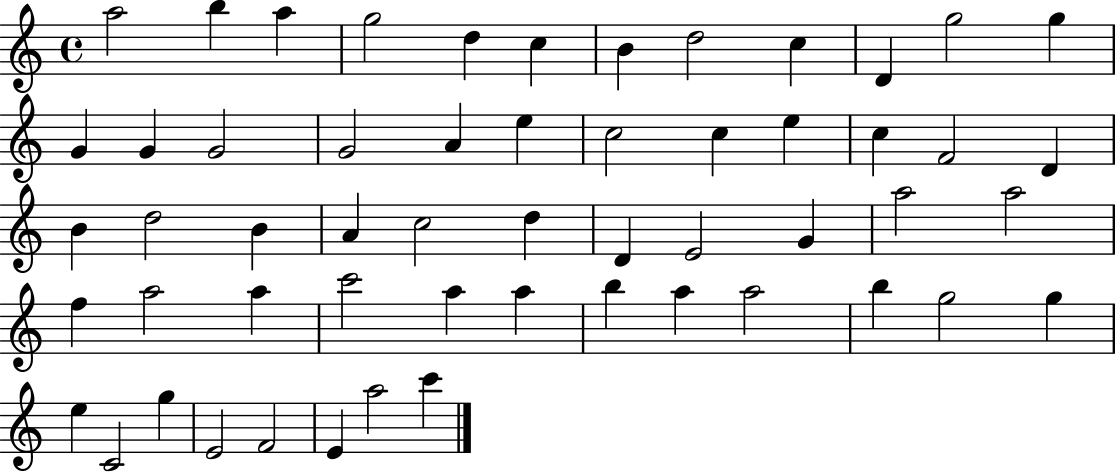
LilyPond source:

{
  \clef treble
  \time 4/4
  \defaultTimeSignature
  \key c \major
  a''2 b''4 a''4 | g''2 d''4 c''4 | b'4 d''2 c''4 | d'4 g''2 g''4 | \break g'4 g'4 g'2 | g'2 a'4 e''4 | c''2 c''4 e''4 | c''4 f'2 d'4 | \break b'4 d''2 b'4 | a'4 c''2 d''4 | d'4 e'2 g'4 | a''2 a''2 | \break f''4 a''2 a''4 | c'''2 a''4 a''4 | b''4 a''4 a''2 | b''4 g''2 g''4 | \break e''4 c'2 g''4 | e'2 f'2 | e'4 a''2 c'''4 | \bar "|."
}